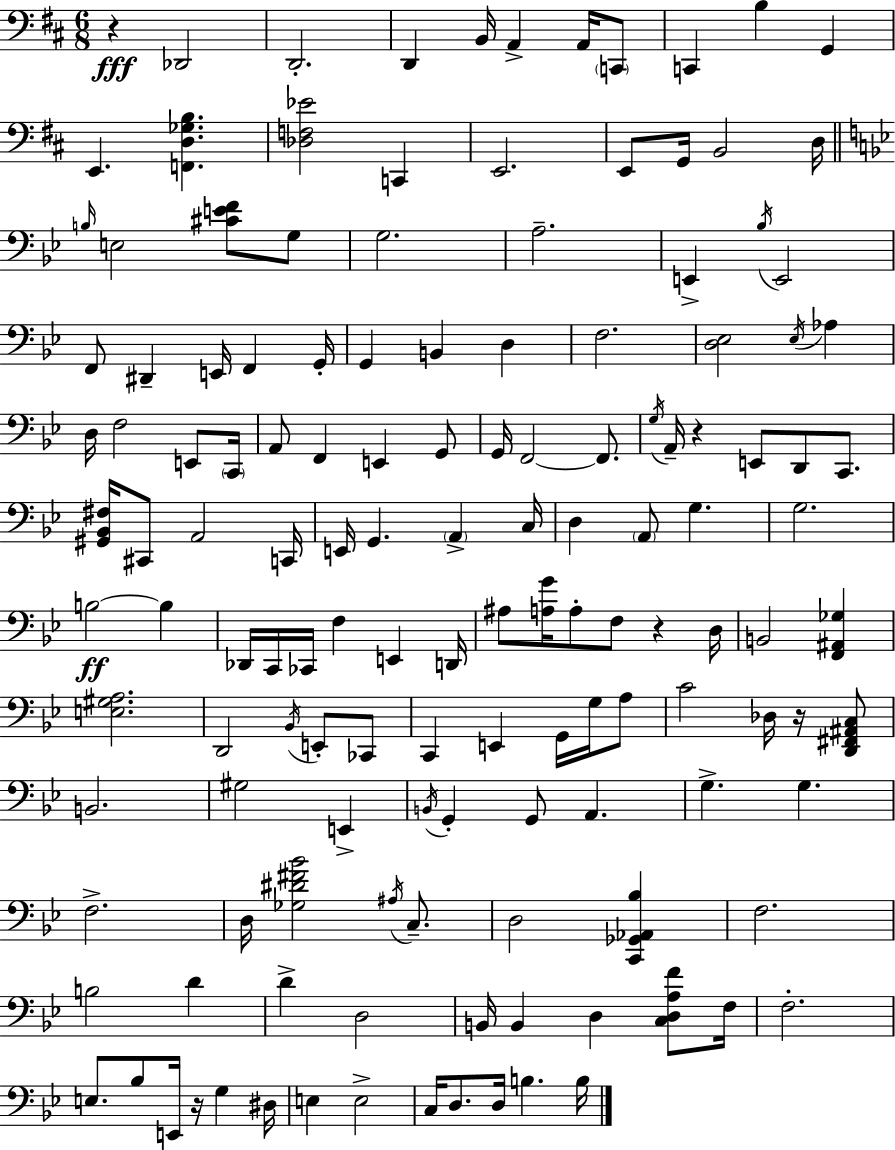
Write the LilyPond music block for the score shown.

{
  \clef bass
  \numericTimeSignature
  \time 6/8
  \key d \major
  r4\fff des,2 | d,2.-. | d,4 b,16 a,4-> a,16 \parenthesize c,8 | c,4 b4 g,4 | \break e,4. <f, d ges b>4. | <des f ees'>2 c,4 | e,2. | e,8 g,16 b,2 d16 | \break \bar "||" \break \key bes \major \grace { b16 } e2 <cis' e' f'>8 g8 | g2. | a2.-- | e,4-> \acciaccatura { bes16 } e,2 | \break f,8 dis,4-- e,16 f,4 g,16-. | g,4 b,4 d4 | f2. | <d ees>2 \acciaccatura { ees16 } aes4 | \break d16 f2 e,8 \parenthesize c,16 | a,8 f,4 e,4 g,8 | g,16 f,2~ f,8. | \acciaccatura { g16 } a,16-- r4 e,8 d,8 c,8. | \break <gis, bes, fis>16 cis,8 a,2 c,16 | e,16 g,4. \parenthesize a,4-> c16 | d4 \parenthesize a,8 g4. | g2. | \break b2~\ff b4 | des,16 c,16 ces,16 f4 e,4 d,16 | ais8 <a g'>16 a8-. f8 r4 d16 | b,2 <f, ais, ges>4 | \break <e gis a>2. | d,2 \acciaccatura { bes,16 } e,8-. ces,8 | c,4 e,4 g,16 g16 a8 | c'2 des16 r16 <d, fis, ais, c>8 | \break b,2. | gis2 e,4-> | \acciaccatura { b,16 } g,4-. g,8 a,4. | g4.-> g4. | \break f2.-> | d16 <ges dis' fis' bes'>2 \acciaccatura { ais16 } c8.-- | d2 <c, ges, aes, bes>4 | f2. | \break b2 d'4 | d'4-> d2 | b,16 b,4 d4 <c d a f'>8 f16 | f2.-. | \break e8. bes8 e,16 r16 g4 dis16 | e4 e2-> | c16 d8. d16 b4. b16 | \bar "|."
}